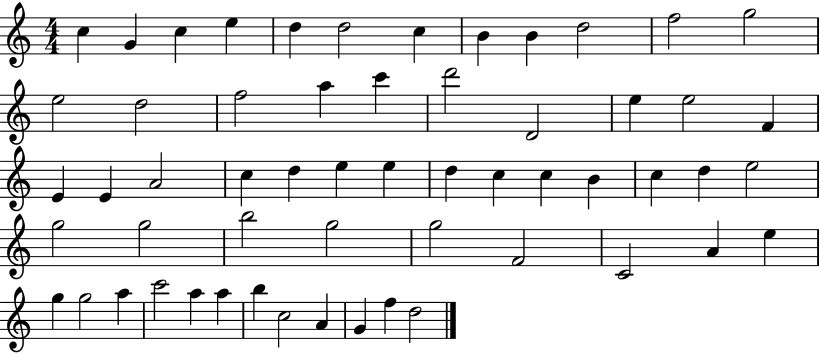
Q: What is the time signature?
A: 4/4